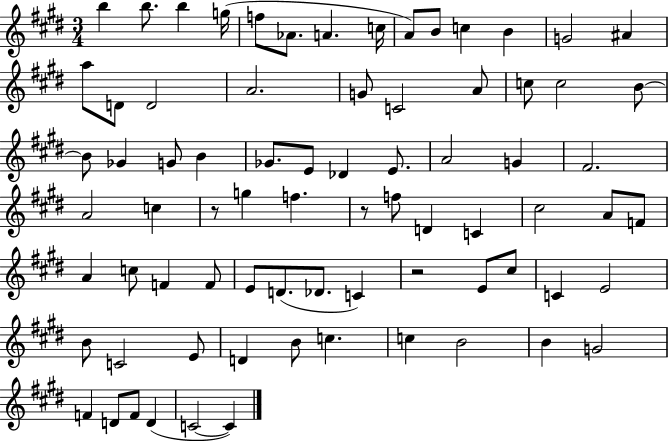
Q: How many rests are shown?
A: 3